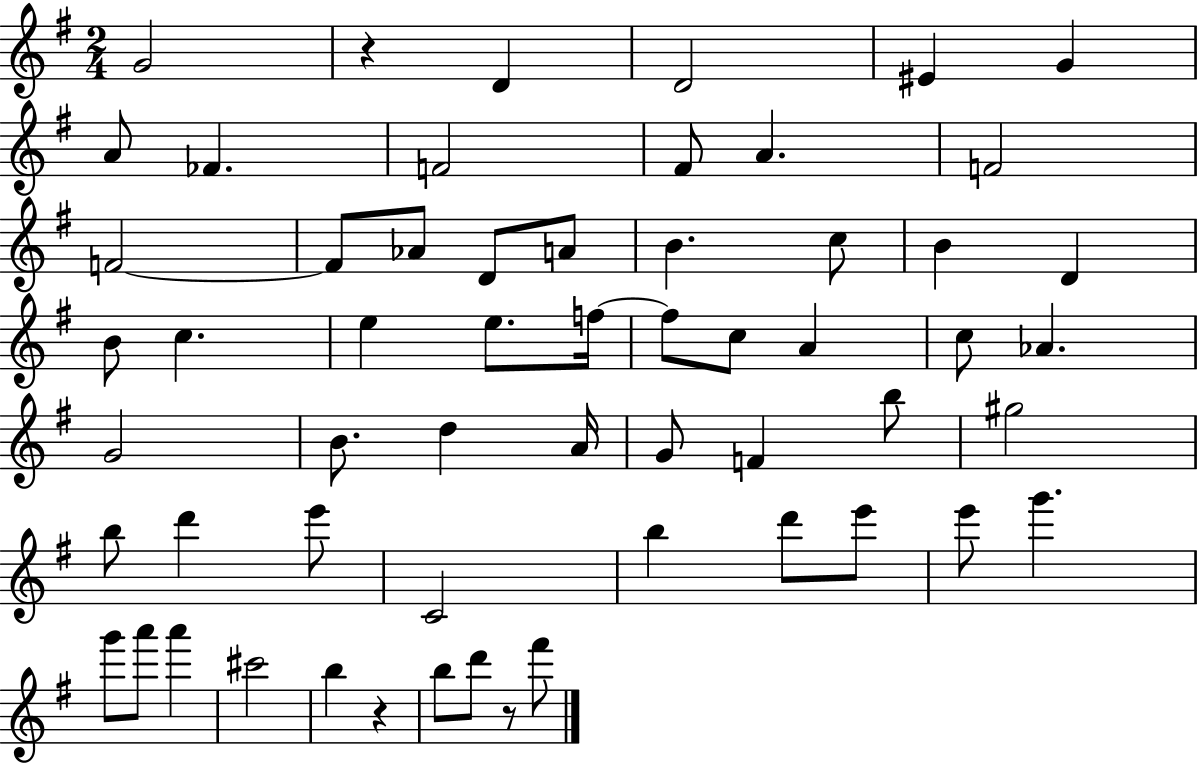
G4/h R/q D4/q D4/h E#4/q G4/q A4/e Fb4/q. F4/h F#4/e A4/q. F4/h F4/h F4/e Ab4/e D4/e A4/e B4/q. C5/e B4/q D4/q B4/e C5/q. E5/q E5/e. F5/s F5/e C5/e A4/q C5/e Ab4/q. G4/h B4/e. D5/q A4/s G4/e F4/q B5/e G#5/h B5/e D6/q E6/e C4/h B5/q D6/e E6/e E6/e G6/q. G6/e A6/e A6/q C#6/h B5/q R/q B5/e D6/e R/e F#6/e